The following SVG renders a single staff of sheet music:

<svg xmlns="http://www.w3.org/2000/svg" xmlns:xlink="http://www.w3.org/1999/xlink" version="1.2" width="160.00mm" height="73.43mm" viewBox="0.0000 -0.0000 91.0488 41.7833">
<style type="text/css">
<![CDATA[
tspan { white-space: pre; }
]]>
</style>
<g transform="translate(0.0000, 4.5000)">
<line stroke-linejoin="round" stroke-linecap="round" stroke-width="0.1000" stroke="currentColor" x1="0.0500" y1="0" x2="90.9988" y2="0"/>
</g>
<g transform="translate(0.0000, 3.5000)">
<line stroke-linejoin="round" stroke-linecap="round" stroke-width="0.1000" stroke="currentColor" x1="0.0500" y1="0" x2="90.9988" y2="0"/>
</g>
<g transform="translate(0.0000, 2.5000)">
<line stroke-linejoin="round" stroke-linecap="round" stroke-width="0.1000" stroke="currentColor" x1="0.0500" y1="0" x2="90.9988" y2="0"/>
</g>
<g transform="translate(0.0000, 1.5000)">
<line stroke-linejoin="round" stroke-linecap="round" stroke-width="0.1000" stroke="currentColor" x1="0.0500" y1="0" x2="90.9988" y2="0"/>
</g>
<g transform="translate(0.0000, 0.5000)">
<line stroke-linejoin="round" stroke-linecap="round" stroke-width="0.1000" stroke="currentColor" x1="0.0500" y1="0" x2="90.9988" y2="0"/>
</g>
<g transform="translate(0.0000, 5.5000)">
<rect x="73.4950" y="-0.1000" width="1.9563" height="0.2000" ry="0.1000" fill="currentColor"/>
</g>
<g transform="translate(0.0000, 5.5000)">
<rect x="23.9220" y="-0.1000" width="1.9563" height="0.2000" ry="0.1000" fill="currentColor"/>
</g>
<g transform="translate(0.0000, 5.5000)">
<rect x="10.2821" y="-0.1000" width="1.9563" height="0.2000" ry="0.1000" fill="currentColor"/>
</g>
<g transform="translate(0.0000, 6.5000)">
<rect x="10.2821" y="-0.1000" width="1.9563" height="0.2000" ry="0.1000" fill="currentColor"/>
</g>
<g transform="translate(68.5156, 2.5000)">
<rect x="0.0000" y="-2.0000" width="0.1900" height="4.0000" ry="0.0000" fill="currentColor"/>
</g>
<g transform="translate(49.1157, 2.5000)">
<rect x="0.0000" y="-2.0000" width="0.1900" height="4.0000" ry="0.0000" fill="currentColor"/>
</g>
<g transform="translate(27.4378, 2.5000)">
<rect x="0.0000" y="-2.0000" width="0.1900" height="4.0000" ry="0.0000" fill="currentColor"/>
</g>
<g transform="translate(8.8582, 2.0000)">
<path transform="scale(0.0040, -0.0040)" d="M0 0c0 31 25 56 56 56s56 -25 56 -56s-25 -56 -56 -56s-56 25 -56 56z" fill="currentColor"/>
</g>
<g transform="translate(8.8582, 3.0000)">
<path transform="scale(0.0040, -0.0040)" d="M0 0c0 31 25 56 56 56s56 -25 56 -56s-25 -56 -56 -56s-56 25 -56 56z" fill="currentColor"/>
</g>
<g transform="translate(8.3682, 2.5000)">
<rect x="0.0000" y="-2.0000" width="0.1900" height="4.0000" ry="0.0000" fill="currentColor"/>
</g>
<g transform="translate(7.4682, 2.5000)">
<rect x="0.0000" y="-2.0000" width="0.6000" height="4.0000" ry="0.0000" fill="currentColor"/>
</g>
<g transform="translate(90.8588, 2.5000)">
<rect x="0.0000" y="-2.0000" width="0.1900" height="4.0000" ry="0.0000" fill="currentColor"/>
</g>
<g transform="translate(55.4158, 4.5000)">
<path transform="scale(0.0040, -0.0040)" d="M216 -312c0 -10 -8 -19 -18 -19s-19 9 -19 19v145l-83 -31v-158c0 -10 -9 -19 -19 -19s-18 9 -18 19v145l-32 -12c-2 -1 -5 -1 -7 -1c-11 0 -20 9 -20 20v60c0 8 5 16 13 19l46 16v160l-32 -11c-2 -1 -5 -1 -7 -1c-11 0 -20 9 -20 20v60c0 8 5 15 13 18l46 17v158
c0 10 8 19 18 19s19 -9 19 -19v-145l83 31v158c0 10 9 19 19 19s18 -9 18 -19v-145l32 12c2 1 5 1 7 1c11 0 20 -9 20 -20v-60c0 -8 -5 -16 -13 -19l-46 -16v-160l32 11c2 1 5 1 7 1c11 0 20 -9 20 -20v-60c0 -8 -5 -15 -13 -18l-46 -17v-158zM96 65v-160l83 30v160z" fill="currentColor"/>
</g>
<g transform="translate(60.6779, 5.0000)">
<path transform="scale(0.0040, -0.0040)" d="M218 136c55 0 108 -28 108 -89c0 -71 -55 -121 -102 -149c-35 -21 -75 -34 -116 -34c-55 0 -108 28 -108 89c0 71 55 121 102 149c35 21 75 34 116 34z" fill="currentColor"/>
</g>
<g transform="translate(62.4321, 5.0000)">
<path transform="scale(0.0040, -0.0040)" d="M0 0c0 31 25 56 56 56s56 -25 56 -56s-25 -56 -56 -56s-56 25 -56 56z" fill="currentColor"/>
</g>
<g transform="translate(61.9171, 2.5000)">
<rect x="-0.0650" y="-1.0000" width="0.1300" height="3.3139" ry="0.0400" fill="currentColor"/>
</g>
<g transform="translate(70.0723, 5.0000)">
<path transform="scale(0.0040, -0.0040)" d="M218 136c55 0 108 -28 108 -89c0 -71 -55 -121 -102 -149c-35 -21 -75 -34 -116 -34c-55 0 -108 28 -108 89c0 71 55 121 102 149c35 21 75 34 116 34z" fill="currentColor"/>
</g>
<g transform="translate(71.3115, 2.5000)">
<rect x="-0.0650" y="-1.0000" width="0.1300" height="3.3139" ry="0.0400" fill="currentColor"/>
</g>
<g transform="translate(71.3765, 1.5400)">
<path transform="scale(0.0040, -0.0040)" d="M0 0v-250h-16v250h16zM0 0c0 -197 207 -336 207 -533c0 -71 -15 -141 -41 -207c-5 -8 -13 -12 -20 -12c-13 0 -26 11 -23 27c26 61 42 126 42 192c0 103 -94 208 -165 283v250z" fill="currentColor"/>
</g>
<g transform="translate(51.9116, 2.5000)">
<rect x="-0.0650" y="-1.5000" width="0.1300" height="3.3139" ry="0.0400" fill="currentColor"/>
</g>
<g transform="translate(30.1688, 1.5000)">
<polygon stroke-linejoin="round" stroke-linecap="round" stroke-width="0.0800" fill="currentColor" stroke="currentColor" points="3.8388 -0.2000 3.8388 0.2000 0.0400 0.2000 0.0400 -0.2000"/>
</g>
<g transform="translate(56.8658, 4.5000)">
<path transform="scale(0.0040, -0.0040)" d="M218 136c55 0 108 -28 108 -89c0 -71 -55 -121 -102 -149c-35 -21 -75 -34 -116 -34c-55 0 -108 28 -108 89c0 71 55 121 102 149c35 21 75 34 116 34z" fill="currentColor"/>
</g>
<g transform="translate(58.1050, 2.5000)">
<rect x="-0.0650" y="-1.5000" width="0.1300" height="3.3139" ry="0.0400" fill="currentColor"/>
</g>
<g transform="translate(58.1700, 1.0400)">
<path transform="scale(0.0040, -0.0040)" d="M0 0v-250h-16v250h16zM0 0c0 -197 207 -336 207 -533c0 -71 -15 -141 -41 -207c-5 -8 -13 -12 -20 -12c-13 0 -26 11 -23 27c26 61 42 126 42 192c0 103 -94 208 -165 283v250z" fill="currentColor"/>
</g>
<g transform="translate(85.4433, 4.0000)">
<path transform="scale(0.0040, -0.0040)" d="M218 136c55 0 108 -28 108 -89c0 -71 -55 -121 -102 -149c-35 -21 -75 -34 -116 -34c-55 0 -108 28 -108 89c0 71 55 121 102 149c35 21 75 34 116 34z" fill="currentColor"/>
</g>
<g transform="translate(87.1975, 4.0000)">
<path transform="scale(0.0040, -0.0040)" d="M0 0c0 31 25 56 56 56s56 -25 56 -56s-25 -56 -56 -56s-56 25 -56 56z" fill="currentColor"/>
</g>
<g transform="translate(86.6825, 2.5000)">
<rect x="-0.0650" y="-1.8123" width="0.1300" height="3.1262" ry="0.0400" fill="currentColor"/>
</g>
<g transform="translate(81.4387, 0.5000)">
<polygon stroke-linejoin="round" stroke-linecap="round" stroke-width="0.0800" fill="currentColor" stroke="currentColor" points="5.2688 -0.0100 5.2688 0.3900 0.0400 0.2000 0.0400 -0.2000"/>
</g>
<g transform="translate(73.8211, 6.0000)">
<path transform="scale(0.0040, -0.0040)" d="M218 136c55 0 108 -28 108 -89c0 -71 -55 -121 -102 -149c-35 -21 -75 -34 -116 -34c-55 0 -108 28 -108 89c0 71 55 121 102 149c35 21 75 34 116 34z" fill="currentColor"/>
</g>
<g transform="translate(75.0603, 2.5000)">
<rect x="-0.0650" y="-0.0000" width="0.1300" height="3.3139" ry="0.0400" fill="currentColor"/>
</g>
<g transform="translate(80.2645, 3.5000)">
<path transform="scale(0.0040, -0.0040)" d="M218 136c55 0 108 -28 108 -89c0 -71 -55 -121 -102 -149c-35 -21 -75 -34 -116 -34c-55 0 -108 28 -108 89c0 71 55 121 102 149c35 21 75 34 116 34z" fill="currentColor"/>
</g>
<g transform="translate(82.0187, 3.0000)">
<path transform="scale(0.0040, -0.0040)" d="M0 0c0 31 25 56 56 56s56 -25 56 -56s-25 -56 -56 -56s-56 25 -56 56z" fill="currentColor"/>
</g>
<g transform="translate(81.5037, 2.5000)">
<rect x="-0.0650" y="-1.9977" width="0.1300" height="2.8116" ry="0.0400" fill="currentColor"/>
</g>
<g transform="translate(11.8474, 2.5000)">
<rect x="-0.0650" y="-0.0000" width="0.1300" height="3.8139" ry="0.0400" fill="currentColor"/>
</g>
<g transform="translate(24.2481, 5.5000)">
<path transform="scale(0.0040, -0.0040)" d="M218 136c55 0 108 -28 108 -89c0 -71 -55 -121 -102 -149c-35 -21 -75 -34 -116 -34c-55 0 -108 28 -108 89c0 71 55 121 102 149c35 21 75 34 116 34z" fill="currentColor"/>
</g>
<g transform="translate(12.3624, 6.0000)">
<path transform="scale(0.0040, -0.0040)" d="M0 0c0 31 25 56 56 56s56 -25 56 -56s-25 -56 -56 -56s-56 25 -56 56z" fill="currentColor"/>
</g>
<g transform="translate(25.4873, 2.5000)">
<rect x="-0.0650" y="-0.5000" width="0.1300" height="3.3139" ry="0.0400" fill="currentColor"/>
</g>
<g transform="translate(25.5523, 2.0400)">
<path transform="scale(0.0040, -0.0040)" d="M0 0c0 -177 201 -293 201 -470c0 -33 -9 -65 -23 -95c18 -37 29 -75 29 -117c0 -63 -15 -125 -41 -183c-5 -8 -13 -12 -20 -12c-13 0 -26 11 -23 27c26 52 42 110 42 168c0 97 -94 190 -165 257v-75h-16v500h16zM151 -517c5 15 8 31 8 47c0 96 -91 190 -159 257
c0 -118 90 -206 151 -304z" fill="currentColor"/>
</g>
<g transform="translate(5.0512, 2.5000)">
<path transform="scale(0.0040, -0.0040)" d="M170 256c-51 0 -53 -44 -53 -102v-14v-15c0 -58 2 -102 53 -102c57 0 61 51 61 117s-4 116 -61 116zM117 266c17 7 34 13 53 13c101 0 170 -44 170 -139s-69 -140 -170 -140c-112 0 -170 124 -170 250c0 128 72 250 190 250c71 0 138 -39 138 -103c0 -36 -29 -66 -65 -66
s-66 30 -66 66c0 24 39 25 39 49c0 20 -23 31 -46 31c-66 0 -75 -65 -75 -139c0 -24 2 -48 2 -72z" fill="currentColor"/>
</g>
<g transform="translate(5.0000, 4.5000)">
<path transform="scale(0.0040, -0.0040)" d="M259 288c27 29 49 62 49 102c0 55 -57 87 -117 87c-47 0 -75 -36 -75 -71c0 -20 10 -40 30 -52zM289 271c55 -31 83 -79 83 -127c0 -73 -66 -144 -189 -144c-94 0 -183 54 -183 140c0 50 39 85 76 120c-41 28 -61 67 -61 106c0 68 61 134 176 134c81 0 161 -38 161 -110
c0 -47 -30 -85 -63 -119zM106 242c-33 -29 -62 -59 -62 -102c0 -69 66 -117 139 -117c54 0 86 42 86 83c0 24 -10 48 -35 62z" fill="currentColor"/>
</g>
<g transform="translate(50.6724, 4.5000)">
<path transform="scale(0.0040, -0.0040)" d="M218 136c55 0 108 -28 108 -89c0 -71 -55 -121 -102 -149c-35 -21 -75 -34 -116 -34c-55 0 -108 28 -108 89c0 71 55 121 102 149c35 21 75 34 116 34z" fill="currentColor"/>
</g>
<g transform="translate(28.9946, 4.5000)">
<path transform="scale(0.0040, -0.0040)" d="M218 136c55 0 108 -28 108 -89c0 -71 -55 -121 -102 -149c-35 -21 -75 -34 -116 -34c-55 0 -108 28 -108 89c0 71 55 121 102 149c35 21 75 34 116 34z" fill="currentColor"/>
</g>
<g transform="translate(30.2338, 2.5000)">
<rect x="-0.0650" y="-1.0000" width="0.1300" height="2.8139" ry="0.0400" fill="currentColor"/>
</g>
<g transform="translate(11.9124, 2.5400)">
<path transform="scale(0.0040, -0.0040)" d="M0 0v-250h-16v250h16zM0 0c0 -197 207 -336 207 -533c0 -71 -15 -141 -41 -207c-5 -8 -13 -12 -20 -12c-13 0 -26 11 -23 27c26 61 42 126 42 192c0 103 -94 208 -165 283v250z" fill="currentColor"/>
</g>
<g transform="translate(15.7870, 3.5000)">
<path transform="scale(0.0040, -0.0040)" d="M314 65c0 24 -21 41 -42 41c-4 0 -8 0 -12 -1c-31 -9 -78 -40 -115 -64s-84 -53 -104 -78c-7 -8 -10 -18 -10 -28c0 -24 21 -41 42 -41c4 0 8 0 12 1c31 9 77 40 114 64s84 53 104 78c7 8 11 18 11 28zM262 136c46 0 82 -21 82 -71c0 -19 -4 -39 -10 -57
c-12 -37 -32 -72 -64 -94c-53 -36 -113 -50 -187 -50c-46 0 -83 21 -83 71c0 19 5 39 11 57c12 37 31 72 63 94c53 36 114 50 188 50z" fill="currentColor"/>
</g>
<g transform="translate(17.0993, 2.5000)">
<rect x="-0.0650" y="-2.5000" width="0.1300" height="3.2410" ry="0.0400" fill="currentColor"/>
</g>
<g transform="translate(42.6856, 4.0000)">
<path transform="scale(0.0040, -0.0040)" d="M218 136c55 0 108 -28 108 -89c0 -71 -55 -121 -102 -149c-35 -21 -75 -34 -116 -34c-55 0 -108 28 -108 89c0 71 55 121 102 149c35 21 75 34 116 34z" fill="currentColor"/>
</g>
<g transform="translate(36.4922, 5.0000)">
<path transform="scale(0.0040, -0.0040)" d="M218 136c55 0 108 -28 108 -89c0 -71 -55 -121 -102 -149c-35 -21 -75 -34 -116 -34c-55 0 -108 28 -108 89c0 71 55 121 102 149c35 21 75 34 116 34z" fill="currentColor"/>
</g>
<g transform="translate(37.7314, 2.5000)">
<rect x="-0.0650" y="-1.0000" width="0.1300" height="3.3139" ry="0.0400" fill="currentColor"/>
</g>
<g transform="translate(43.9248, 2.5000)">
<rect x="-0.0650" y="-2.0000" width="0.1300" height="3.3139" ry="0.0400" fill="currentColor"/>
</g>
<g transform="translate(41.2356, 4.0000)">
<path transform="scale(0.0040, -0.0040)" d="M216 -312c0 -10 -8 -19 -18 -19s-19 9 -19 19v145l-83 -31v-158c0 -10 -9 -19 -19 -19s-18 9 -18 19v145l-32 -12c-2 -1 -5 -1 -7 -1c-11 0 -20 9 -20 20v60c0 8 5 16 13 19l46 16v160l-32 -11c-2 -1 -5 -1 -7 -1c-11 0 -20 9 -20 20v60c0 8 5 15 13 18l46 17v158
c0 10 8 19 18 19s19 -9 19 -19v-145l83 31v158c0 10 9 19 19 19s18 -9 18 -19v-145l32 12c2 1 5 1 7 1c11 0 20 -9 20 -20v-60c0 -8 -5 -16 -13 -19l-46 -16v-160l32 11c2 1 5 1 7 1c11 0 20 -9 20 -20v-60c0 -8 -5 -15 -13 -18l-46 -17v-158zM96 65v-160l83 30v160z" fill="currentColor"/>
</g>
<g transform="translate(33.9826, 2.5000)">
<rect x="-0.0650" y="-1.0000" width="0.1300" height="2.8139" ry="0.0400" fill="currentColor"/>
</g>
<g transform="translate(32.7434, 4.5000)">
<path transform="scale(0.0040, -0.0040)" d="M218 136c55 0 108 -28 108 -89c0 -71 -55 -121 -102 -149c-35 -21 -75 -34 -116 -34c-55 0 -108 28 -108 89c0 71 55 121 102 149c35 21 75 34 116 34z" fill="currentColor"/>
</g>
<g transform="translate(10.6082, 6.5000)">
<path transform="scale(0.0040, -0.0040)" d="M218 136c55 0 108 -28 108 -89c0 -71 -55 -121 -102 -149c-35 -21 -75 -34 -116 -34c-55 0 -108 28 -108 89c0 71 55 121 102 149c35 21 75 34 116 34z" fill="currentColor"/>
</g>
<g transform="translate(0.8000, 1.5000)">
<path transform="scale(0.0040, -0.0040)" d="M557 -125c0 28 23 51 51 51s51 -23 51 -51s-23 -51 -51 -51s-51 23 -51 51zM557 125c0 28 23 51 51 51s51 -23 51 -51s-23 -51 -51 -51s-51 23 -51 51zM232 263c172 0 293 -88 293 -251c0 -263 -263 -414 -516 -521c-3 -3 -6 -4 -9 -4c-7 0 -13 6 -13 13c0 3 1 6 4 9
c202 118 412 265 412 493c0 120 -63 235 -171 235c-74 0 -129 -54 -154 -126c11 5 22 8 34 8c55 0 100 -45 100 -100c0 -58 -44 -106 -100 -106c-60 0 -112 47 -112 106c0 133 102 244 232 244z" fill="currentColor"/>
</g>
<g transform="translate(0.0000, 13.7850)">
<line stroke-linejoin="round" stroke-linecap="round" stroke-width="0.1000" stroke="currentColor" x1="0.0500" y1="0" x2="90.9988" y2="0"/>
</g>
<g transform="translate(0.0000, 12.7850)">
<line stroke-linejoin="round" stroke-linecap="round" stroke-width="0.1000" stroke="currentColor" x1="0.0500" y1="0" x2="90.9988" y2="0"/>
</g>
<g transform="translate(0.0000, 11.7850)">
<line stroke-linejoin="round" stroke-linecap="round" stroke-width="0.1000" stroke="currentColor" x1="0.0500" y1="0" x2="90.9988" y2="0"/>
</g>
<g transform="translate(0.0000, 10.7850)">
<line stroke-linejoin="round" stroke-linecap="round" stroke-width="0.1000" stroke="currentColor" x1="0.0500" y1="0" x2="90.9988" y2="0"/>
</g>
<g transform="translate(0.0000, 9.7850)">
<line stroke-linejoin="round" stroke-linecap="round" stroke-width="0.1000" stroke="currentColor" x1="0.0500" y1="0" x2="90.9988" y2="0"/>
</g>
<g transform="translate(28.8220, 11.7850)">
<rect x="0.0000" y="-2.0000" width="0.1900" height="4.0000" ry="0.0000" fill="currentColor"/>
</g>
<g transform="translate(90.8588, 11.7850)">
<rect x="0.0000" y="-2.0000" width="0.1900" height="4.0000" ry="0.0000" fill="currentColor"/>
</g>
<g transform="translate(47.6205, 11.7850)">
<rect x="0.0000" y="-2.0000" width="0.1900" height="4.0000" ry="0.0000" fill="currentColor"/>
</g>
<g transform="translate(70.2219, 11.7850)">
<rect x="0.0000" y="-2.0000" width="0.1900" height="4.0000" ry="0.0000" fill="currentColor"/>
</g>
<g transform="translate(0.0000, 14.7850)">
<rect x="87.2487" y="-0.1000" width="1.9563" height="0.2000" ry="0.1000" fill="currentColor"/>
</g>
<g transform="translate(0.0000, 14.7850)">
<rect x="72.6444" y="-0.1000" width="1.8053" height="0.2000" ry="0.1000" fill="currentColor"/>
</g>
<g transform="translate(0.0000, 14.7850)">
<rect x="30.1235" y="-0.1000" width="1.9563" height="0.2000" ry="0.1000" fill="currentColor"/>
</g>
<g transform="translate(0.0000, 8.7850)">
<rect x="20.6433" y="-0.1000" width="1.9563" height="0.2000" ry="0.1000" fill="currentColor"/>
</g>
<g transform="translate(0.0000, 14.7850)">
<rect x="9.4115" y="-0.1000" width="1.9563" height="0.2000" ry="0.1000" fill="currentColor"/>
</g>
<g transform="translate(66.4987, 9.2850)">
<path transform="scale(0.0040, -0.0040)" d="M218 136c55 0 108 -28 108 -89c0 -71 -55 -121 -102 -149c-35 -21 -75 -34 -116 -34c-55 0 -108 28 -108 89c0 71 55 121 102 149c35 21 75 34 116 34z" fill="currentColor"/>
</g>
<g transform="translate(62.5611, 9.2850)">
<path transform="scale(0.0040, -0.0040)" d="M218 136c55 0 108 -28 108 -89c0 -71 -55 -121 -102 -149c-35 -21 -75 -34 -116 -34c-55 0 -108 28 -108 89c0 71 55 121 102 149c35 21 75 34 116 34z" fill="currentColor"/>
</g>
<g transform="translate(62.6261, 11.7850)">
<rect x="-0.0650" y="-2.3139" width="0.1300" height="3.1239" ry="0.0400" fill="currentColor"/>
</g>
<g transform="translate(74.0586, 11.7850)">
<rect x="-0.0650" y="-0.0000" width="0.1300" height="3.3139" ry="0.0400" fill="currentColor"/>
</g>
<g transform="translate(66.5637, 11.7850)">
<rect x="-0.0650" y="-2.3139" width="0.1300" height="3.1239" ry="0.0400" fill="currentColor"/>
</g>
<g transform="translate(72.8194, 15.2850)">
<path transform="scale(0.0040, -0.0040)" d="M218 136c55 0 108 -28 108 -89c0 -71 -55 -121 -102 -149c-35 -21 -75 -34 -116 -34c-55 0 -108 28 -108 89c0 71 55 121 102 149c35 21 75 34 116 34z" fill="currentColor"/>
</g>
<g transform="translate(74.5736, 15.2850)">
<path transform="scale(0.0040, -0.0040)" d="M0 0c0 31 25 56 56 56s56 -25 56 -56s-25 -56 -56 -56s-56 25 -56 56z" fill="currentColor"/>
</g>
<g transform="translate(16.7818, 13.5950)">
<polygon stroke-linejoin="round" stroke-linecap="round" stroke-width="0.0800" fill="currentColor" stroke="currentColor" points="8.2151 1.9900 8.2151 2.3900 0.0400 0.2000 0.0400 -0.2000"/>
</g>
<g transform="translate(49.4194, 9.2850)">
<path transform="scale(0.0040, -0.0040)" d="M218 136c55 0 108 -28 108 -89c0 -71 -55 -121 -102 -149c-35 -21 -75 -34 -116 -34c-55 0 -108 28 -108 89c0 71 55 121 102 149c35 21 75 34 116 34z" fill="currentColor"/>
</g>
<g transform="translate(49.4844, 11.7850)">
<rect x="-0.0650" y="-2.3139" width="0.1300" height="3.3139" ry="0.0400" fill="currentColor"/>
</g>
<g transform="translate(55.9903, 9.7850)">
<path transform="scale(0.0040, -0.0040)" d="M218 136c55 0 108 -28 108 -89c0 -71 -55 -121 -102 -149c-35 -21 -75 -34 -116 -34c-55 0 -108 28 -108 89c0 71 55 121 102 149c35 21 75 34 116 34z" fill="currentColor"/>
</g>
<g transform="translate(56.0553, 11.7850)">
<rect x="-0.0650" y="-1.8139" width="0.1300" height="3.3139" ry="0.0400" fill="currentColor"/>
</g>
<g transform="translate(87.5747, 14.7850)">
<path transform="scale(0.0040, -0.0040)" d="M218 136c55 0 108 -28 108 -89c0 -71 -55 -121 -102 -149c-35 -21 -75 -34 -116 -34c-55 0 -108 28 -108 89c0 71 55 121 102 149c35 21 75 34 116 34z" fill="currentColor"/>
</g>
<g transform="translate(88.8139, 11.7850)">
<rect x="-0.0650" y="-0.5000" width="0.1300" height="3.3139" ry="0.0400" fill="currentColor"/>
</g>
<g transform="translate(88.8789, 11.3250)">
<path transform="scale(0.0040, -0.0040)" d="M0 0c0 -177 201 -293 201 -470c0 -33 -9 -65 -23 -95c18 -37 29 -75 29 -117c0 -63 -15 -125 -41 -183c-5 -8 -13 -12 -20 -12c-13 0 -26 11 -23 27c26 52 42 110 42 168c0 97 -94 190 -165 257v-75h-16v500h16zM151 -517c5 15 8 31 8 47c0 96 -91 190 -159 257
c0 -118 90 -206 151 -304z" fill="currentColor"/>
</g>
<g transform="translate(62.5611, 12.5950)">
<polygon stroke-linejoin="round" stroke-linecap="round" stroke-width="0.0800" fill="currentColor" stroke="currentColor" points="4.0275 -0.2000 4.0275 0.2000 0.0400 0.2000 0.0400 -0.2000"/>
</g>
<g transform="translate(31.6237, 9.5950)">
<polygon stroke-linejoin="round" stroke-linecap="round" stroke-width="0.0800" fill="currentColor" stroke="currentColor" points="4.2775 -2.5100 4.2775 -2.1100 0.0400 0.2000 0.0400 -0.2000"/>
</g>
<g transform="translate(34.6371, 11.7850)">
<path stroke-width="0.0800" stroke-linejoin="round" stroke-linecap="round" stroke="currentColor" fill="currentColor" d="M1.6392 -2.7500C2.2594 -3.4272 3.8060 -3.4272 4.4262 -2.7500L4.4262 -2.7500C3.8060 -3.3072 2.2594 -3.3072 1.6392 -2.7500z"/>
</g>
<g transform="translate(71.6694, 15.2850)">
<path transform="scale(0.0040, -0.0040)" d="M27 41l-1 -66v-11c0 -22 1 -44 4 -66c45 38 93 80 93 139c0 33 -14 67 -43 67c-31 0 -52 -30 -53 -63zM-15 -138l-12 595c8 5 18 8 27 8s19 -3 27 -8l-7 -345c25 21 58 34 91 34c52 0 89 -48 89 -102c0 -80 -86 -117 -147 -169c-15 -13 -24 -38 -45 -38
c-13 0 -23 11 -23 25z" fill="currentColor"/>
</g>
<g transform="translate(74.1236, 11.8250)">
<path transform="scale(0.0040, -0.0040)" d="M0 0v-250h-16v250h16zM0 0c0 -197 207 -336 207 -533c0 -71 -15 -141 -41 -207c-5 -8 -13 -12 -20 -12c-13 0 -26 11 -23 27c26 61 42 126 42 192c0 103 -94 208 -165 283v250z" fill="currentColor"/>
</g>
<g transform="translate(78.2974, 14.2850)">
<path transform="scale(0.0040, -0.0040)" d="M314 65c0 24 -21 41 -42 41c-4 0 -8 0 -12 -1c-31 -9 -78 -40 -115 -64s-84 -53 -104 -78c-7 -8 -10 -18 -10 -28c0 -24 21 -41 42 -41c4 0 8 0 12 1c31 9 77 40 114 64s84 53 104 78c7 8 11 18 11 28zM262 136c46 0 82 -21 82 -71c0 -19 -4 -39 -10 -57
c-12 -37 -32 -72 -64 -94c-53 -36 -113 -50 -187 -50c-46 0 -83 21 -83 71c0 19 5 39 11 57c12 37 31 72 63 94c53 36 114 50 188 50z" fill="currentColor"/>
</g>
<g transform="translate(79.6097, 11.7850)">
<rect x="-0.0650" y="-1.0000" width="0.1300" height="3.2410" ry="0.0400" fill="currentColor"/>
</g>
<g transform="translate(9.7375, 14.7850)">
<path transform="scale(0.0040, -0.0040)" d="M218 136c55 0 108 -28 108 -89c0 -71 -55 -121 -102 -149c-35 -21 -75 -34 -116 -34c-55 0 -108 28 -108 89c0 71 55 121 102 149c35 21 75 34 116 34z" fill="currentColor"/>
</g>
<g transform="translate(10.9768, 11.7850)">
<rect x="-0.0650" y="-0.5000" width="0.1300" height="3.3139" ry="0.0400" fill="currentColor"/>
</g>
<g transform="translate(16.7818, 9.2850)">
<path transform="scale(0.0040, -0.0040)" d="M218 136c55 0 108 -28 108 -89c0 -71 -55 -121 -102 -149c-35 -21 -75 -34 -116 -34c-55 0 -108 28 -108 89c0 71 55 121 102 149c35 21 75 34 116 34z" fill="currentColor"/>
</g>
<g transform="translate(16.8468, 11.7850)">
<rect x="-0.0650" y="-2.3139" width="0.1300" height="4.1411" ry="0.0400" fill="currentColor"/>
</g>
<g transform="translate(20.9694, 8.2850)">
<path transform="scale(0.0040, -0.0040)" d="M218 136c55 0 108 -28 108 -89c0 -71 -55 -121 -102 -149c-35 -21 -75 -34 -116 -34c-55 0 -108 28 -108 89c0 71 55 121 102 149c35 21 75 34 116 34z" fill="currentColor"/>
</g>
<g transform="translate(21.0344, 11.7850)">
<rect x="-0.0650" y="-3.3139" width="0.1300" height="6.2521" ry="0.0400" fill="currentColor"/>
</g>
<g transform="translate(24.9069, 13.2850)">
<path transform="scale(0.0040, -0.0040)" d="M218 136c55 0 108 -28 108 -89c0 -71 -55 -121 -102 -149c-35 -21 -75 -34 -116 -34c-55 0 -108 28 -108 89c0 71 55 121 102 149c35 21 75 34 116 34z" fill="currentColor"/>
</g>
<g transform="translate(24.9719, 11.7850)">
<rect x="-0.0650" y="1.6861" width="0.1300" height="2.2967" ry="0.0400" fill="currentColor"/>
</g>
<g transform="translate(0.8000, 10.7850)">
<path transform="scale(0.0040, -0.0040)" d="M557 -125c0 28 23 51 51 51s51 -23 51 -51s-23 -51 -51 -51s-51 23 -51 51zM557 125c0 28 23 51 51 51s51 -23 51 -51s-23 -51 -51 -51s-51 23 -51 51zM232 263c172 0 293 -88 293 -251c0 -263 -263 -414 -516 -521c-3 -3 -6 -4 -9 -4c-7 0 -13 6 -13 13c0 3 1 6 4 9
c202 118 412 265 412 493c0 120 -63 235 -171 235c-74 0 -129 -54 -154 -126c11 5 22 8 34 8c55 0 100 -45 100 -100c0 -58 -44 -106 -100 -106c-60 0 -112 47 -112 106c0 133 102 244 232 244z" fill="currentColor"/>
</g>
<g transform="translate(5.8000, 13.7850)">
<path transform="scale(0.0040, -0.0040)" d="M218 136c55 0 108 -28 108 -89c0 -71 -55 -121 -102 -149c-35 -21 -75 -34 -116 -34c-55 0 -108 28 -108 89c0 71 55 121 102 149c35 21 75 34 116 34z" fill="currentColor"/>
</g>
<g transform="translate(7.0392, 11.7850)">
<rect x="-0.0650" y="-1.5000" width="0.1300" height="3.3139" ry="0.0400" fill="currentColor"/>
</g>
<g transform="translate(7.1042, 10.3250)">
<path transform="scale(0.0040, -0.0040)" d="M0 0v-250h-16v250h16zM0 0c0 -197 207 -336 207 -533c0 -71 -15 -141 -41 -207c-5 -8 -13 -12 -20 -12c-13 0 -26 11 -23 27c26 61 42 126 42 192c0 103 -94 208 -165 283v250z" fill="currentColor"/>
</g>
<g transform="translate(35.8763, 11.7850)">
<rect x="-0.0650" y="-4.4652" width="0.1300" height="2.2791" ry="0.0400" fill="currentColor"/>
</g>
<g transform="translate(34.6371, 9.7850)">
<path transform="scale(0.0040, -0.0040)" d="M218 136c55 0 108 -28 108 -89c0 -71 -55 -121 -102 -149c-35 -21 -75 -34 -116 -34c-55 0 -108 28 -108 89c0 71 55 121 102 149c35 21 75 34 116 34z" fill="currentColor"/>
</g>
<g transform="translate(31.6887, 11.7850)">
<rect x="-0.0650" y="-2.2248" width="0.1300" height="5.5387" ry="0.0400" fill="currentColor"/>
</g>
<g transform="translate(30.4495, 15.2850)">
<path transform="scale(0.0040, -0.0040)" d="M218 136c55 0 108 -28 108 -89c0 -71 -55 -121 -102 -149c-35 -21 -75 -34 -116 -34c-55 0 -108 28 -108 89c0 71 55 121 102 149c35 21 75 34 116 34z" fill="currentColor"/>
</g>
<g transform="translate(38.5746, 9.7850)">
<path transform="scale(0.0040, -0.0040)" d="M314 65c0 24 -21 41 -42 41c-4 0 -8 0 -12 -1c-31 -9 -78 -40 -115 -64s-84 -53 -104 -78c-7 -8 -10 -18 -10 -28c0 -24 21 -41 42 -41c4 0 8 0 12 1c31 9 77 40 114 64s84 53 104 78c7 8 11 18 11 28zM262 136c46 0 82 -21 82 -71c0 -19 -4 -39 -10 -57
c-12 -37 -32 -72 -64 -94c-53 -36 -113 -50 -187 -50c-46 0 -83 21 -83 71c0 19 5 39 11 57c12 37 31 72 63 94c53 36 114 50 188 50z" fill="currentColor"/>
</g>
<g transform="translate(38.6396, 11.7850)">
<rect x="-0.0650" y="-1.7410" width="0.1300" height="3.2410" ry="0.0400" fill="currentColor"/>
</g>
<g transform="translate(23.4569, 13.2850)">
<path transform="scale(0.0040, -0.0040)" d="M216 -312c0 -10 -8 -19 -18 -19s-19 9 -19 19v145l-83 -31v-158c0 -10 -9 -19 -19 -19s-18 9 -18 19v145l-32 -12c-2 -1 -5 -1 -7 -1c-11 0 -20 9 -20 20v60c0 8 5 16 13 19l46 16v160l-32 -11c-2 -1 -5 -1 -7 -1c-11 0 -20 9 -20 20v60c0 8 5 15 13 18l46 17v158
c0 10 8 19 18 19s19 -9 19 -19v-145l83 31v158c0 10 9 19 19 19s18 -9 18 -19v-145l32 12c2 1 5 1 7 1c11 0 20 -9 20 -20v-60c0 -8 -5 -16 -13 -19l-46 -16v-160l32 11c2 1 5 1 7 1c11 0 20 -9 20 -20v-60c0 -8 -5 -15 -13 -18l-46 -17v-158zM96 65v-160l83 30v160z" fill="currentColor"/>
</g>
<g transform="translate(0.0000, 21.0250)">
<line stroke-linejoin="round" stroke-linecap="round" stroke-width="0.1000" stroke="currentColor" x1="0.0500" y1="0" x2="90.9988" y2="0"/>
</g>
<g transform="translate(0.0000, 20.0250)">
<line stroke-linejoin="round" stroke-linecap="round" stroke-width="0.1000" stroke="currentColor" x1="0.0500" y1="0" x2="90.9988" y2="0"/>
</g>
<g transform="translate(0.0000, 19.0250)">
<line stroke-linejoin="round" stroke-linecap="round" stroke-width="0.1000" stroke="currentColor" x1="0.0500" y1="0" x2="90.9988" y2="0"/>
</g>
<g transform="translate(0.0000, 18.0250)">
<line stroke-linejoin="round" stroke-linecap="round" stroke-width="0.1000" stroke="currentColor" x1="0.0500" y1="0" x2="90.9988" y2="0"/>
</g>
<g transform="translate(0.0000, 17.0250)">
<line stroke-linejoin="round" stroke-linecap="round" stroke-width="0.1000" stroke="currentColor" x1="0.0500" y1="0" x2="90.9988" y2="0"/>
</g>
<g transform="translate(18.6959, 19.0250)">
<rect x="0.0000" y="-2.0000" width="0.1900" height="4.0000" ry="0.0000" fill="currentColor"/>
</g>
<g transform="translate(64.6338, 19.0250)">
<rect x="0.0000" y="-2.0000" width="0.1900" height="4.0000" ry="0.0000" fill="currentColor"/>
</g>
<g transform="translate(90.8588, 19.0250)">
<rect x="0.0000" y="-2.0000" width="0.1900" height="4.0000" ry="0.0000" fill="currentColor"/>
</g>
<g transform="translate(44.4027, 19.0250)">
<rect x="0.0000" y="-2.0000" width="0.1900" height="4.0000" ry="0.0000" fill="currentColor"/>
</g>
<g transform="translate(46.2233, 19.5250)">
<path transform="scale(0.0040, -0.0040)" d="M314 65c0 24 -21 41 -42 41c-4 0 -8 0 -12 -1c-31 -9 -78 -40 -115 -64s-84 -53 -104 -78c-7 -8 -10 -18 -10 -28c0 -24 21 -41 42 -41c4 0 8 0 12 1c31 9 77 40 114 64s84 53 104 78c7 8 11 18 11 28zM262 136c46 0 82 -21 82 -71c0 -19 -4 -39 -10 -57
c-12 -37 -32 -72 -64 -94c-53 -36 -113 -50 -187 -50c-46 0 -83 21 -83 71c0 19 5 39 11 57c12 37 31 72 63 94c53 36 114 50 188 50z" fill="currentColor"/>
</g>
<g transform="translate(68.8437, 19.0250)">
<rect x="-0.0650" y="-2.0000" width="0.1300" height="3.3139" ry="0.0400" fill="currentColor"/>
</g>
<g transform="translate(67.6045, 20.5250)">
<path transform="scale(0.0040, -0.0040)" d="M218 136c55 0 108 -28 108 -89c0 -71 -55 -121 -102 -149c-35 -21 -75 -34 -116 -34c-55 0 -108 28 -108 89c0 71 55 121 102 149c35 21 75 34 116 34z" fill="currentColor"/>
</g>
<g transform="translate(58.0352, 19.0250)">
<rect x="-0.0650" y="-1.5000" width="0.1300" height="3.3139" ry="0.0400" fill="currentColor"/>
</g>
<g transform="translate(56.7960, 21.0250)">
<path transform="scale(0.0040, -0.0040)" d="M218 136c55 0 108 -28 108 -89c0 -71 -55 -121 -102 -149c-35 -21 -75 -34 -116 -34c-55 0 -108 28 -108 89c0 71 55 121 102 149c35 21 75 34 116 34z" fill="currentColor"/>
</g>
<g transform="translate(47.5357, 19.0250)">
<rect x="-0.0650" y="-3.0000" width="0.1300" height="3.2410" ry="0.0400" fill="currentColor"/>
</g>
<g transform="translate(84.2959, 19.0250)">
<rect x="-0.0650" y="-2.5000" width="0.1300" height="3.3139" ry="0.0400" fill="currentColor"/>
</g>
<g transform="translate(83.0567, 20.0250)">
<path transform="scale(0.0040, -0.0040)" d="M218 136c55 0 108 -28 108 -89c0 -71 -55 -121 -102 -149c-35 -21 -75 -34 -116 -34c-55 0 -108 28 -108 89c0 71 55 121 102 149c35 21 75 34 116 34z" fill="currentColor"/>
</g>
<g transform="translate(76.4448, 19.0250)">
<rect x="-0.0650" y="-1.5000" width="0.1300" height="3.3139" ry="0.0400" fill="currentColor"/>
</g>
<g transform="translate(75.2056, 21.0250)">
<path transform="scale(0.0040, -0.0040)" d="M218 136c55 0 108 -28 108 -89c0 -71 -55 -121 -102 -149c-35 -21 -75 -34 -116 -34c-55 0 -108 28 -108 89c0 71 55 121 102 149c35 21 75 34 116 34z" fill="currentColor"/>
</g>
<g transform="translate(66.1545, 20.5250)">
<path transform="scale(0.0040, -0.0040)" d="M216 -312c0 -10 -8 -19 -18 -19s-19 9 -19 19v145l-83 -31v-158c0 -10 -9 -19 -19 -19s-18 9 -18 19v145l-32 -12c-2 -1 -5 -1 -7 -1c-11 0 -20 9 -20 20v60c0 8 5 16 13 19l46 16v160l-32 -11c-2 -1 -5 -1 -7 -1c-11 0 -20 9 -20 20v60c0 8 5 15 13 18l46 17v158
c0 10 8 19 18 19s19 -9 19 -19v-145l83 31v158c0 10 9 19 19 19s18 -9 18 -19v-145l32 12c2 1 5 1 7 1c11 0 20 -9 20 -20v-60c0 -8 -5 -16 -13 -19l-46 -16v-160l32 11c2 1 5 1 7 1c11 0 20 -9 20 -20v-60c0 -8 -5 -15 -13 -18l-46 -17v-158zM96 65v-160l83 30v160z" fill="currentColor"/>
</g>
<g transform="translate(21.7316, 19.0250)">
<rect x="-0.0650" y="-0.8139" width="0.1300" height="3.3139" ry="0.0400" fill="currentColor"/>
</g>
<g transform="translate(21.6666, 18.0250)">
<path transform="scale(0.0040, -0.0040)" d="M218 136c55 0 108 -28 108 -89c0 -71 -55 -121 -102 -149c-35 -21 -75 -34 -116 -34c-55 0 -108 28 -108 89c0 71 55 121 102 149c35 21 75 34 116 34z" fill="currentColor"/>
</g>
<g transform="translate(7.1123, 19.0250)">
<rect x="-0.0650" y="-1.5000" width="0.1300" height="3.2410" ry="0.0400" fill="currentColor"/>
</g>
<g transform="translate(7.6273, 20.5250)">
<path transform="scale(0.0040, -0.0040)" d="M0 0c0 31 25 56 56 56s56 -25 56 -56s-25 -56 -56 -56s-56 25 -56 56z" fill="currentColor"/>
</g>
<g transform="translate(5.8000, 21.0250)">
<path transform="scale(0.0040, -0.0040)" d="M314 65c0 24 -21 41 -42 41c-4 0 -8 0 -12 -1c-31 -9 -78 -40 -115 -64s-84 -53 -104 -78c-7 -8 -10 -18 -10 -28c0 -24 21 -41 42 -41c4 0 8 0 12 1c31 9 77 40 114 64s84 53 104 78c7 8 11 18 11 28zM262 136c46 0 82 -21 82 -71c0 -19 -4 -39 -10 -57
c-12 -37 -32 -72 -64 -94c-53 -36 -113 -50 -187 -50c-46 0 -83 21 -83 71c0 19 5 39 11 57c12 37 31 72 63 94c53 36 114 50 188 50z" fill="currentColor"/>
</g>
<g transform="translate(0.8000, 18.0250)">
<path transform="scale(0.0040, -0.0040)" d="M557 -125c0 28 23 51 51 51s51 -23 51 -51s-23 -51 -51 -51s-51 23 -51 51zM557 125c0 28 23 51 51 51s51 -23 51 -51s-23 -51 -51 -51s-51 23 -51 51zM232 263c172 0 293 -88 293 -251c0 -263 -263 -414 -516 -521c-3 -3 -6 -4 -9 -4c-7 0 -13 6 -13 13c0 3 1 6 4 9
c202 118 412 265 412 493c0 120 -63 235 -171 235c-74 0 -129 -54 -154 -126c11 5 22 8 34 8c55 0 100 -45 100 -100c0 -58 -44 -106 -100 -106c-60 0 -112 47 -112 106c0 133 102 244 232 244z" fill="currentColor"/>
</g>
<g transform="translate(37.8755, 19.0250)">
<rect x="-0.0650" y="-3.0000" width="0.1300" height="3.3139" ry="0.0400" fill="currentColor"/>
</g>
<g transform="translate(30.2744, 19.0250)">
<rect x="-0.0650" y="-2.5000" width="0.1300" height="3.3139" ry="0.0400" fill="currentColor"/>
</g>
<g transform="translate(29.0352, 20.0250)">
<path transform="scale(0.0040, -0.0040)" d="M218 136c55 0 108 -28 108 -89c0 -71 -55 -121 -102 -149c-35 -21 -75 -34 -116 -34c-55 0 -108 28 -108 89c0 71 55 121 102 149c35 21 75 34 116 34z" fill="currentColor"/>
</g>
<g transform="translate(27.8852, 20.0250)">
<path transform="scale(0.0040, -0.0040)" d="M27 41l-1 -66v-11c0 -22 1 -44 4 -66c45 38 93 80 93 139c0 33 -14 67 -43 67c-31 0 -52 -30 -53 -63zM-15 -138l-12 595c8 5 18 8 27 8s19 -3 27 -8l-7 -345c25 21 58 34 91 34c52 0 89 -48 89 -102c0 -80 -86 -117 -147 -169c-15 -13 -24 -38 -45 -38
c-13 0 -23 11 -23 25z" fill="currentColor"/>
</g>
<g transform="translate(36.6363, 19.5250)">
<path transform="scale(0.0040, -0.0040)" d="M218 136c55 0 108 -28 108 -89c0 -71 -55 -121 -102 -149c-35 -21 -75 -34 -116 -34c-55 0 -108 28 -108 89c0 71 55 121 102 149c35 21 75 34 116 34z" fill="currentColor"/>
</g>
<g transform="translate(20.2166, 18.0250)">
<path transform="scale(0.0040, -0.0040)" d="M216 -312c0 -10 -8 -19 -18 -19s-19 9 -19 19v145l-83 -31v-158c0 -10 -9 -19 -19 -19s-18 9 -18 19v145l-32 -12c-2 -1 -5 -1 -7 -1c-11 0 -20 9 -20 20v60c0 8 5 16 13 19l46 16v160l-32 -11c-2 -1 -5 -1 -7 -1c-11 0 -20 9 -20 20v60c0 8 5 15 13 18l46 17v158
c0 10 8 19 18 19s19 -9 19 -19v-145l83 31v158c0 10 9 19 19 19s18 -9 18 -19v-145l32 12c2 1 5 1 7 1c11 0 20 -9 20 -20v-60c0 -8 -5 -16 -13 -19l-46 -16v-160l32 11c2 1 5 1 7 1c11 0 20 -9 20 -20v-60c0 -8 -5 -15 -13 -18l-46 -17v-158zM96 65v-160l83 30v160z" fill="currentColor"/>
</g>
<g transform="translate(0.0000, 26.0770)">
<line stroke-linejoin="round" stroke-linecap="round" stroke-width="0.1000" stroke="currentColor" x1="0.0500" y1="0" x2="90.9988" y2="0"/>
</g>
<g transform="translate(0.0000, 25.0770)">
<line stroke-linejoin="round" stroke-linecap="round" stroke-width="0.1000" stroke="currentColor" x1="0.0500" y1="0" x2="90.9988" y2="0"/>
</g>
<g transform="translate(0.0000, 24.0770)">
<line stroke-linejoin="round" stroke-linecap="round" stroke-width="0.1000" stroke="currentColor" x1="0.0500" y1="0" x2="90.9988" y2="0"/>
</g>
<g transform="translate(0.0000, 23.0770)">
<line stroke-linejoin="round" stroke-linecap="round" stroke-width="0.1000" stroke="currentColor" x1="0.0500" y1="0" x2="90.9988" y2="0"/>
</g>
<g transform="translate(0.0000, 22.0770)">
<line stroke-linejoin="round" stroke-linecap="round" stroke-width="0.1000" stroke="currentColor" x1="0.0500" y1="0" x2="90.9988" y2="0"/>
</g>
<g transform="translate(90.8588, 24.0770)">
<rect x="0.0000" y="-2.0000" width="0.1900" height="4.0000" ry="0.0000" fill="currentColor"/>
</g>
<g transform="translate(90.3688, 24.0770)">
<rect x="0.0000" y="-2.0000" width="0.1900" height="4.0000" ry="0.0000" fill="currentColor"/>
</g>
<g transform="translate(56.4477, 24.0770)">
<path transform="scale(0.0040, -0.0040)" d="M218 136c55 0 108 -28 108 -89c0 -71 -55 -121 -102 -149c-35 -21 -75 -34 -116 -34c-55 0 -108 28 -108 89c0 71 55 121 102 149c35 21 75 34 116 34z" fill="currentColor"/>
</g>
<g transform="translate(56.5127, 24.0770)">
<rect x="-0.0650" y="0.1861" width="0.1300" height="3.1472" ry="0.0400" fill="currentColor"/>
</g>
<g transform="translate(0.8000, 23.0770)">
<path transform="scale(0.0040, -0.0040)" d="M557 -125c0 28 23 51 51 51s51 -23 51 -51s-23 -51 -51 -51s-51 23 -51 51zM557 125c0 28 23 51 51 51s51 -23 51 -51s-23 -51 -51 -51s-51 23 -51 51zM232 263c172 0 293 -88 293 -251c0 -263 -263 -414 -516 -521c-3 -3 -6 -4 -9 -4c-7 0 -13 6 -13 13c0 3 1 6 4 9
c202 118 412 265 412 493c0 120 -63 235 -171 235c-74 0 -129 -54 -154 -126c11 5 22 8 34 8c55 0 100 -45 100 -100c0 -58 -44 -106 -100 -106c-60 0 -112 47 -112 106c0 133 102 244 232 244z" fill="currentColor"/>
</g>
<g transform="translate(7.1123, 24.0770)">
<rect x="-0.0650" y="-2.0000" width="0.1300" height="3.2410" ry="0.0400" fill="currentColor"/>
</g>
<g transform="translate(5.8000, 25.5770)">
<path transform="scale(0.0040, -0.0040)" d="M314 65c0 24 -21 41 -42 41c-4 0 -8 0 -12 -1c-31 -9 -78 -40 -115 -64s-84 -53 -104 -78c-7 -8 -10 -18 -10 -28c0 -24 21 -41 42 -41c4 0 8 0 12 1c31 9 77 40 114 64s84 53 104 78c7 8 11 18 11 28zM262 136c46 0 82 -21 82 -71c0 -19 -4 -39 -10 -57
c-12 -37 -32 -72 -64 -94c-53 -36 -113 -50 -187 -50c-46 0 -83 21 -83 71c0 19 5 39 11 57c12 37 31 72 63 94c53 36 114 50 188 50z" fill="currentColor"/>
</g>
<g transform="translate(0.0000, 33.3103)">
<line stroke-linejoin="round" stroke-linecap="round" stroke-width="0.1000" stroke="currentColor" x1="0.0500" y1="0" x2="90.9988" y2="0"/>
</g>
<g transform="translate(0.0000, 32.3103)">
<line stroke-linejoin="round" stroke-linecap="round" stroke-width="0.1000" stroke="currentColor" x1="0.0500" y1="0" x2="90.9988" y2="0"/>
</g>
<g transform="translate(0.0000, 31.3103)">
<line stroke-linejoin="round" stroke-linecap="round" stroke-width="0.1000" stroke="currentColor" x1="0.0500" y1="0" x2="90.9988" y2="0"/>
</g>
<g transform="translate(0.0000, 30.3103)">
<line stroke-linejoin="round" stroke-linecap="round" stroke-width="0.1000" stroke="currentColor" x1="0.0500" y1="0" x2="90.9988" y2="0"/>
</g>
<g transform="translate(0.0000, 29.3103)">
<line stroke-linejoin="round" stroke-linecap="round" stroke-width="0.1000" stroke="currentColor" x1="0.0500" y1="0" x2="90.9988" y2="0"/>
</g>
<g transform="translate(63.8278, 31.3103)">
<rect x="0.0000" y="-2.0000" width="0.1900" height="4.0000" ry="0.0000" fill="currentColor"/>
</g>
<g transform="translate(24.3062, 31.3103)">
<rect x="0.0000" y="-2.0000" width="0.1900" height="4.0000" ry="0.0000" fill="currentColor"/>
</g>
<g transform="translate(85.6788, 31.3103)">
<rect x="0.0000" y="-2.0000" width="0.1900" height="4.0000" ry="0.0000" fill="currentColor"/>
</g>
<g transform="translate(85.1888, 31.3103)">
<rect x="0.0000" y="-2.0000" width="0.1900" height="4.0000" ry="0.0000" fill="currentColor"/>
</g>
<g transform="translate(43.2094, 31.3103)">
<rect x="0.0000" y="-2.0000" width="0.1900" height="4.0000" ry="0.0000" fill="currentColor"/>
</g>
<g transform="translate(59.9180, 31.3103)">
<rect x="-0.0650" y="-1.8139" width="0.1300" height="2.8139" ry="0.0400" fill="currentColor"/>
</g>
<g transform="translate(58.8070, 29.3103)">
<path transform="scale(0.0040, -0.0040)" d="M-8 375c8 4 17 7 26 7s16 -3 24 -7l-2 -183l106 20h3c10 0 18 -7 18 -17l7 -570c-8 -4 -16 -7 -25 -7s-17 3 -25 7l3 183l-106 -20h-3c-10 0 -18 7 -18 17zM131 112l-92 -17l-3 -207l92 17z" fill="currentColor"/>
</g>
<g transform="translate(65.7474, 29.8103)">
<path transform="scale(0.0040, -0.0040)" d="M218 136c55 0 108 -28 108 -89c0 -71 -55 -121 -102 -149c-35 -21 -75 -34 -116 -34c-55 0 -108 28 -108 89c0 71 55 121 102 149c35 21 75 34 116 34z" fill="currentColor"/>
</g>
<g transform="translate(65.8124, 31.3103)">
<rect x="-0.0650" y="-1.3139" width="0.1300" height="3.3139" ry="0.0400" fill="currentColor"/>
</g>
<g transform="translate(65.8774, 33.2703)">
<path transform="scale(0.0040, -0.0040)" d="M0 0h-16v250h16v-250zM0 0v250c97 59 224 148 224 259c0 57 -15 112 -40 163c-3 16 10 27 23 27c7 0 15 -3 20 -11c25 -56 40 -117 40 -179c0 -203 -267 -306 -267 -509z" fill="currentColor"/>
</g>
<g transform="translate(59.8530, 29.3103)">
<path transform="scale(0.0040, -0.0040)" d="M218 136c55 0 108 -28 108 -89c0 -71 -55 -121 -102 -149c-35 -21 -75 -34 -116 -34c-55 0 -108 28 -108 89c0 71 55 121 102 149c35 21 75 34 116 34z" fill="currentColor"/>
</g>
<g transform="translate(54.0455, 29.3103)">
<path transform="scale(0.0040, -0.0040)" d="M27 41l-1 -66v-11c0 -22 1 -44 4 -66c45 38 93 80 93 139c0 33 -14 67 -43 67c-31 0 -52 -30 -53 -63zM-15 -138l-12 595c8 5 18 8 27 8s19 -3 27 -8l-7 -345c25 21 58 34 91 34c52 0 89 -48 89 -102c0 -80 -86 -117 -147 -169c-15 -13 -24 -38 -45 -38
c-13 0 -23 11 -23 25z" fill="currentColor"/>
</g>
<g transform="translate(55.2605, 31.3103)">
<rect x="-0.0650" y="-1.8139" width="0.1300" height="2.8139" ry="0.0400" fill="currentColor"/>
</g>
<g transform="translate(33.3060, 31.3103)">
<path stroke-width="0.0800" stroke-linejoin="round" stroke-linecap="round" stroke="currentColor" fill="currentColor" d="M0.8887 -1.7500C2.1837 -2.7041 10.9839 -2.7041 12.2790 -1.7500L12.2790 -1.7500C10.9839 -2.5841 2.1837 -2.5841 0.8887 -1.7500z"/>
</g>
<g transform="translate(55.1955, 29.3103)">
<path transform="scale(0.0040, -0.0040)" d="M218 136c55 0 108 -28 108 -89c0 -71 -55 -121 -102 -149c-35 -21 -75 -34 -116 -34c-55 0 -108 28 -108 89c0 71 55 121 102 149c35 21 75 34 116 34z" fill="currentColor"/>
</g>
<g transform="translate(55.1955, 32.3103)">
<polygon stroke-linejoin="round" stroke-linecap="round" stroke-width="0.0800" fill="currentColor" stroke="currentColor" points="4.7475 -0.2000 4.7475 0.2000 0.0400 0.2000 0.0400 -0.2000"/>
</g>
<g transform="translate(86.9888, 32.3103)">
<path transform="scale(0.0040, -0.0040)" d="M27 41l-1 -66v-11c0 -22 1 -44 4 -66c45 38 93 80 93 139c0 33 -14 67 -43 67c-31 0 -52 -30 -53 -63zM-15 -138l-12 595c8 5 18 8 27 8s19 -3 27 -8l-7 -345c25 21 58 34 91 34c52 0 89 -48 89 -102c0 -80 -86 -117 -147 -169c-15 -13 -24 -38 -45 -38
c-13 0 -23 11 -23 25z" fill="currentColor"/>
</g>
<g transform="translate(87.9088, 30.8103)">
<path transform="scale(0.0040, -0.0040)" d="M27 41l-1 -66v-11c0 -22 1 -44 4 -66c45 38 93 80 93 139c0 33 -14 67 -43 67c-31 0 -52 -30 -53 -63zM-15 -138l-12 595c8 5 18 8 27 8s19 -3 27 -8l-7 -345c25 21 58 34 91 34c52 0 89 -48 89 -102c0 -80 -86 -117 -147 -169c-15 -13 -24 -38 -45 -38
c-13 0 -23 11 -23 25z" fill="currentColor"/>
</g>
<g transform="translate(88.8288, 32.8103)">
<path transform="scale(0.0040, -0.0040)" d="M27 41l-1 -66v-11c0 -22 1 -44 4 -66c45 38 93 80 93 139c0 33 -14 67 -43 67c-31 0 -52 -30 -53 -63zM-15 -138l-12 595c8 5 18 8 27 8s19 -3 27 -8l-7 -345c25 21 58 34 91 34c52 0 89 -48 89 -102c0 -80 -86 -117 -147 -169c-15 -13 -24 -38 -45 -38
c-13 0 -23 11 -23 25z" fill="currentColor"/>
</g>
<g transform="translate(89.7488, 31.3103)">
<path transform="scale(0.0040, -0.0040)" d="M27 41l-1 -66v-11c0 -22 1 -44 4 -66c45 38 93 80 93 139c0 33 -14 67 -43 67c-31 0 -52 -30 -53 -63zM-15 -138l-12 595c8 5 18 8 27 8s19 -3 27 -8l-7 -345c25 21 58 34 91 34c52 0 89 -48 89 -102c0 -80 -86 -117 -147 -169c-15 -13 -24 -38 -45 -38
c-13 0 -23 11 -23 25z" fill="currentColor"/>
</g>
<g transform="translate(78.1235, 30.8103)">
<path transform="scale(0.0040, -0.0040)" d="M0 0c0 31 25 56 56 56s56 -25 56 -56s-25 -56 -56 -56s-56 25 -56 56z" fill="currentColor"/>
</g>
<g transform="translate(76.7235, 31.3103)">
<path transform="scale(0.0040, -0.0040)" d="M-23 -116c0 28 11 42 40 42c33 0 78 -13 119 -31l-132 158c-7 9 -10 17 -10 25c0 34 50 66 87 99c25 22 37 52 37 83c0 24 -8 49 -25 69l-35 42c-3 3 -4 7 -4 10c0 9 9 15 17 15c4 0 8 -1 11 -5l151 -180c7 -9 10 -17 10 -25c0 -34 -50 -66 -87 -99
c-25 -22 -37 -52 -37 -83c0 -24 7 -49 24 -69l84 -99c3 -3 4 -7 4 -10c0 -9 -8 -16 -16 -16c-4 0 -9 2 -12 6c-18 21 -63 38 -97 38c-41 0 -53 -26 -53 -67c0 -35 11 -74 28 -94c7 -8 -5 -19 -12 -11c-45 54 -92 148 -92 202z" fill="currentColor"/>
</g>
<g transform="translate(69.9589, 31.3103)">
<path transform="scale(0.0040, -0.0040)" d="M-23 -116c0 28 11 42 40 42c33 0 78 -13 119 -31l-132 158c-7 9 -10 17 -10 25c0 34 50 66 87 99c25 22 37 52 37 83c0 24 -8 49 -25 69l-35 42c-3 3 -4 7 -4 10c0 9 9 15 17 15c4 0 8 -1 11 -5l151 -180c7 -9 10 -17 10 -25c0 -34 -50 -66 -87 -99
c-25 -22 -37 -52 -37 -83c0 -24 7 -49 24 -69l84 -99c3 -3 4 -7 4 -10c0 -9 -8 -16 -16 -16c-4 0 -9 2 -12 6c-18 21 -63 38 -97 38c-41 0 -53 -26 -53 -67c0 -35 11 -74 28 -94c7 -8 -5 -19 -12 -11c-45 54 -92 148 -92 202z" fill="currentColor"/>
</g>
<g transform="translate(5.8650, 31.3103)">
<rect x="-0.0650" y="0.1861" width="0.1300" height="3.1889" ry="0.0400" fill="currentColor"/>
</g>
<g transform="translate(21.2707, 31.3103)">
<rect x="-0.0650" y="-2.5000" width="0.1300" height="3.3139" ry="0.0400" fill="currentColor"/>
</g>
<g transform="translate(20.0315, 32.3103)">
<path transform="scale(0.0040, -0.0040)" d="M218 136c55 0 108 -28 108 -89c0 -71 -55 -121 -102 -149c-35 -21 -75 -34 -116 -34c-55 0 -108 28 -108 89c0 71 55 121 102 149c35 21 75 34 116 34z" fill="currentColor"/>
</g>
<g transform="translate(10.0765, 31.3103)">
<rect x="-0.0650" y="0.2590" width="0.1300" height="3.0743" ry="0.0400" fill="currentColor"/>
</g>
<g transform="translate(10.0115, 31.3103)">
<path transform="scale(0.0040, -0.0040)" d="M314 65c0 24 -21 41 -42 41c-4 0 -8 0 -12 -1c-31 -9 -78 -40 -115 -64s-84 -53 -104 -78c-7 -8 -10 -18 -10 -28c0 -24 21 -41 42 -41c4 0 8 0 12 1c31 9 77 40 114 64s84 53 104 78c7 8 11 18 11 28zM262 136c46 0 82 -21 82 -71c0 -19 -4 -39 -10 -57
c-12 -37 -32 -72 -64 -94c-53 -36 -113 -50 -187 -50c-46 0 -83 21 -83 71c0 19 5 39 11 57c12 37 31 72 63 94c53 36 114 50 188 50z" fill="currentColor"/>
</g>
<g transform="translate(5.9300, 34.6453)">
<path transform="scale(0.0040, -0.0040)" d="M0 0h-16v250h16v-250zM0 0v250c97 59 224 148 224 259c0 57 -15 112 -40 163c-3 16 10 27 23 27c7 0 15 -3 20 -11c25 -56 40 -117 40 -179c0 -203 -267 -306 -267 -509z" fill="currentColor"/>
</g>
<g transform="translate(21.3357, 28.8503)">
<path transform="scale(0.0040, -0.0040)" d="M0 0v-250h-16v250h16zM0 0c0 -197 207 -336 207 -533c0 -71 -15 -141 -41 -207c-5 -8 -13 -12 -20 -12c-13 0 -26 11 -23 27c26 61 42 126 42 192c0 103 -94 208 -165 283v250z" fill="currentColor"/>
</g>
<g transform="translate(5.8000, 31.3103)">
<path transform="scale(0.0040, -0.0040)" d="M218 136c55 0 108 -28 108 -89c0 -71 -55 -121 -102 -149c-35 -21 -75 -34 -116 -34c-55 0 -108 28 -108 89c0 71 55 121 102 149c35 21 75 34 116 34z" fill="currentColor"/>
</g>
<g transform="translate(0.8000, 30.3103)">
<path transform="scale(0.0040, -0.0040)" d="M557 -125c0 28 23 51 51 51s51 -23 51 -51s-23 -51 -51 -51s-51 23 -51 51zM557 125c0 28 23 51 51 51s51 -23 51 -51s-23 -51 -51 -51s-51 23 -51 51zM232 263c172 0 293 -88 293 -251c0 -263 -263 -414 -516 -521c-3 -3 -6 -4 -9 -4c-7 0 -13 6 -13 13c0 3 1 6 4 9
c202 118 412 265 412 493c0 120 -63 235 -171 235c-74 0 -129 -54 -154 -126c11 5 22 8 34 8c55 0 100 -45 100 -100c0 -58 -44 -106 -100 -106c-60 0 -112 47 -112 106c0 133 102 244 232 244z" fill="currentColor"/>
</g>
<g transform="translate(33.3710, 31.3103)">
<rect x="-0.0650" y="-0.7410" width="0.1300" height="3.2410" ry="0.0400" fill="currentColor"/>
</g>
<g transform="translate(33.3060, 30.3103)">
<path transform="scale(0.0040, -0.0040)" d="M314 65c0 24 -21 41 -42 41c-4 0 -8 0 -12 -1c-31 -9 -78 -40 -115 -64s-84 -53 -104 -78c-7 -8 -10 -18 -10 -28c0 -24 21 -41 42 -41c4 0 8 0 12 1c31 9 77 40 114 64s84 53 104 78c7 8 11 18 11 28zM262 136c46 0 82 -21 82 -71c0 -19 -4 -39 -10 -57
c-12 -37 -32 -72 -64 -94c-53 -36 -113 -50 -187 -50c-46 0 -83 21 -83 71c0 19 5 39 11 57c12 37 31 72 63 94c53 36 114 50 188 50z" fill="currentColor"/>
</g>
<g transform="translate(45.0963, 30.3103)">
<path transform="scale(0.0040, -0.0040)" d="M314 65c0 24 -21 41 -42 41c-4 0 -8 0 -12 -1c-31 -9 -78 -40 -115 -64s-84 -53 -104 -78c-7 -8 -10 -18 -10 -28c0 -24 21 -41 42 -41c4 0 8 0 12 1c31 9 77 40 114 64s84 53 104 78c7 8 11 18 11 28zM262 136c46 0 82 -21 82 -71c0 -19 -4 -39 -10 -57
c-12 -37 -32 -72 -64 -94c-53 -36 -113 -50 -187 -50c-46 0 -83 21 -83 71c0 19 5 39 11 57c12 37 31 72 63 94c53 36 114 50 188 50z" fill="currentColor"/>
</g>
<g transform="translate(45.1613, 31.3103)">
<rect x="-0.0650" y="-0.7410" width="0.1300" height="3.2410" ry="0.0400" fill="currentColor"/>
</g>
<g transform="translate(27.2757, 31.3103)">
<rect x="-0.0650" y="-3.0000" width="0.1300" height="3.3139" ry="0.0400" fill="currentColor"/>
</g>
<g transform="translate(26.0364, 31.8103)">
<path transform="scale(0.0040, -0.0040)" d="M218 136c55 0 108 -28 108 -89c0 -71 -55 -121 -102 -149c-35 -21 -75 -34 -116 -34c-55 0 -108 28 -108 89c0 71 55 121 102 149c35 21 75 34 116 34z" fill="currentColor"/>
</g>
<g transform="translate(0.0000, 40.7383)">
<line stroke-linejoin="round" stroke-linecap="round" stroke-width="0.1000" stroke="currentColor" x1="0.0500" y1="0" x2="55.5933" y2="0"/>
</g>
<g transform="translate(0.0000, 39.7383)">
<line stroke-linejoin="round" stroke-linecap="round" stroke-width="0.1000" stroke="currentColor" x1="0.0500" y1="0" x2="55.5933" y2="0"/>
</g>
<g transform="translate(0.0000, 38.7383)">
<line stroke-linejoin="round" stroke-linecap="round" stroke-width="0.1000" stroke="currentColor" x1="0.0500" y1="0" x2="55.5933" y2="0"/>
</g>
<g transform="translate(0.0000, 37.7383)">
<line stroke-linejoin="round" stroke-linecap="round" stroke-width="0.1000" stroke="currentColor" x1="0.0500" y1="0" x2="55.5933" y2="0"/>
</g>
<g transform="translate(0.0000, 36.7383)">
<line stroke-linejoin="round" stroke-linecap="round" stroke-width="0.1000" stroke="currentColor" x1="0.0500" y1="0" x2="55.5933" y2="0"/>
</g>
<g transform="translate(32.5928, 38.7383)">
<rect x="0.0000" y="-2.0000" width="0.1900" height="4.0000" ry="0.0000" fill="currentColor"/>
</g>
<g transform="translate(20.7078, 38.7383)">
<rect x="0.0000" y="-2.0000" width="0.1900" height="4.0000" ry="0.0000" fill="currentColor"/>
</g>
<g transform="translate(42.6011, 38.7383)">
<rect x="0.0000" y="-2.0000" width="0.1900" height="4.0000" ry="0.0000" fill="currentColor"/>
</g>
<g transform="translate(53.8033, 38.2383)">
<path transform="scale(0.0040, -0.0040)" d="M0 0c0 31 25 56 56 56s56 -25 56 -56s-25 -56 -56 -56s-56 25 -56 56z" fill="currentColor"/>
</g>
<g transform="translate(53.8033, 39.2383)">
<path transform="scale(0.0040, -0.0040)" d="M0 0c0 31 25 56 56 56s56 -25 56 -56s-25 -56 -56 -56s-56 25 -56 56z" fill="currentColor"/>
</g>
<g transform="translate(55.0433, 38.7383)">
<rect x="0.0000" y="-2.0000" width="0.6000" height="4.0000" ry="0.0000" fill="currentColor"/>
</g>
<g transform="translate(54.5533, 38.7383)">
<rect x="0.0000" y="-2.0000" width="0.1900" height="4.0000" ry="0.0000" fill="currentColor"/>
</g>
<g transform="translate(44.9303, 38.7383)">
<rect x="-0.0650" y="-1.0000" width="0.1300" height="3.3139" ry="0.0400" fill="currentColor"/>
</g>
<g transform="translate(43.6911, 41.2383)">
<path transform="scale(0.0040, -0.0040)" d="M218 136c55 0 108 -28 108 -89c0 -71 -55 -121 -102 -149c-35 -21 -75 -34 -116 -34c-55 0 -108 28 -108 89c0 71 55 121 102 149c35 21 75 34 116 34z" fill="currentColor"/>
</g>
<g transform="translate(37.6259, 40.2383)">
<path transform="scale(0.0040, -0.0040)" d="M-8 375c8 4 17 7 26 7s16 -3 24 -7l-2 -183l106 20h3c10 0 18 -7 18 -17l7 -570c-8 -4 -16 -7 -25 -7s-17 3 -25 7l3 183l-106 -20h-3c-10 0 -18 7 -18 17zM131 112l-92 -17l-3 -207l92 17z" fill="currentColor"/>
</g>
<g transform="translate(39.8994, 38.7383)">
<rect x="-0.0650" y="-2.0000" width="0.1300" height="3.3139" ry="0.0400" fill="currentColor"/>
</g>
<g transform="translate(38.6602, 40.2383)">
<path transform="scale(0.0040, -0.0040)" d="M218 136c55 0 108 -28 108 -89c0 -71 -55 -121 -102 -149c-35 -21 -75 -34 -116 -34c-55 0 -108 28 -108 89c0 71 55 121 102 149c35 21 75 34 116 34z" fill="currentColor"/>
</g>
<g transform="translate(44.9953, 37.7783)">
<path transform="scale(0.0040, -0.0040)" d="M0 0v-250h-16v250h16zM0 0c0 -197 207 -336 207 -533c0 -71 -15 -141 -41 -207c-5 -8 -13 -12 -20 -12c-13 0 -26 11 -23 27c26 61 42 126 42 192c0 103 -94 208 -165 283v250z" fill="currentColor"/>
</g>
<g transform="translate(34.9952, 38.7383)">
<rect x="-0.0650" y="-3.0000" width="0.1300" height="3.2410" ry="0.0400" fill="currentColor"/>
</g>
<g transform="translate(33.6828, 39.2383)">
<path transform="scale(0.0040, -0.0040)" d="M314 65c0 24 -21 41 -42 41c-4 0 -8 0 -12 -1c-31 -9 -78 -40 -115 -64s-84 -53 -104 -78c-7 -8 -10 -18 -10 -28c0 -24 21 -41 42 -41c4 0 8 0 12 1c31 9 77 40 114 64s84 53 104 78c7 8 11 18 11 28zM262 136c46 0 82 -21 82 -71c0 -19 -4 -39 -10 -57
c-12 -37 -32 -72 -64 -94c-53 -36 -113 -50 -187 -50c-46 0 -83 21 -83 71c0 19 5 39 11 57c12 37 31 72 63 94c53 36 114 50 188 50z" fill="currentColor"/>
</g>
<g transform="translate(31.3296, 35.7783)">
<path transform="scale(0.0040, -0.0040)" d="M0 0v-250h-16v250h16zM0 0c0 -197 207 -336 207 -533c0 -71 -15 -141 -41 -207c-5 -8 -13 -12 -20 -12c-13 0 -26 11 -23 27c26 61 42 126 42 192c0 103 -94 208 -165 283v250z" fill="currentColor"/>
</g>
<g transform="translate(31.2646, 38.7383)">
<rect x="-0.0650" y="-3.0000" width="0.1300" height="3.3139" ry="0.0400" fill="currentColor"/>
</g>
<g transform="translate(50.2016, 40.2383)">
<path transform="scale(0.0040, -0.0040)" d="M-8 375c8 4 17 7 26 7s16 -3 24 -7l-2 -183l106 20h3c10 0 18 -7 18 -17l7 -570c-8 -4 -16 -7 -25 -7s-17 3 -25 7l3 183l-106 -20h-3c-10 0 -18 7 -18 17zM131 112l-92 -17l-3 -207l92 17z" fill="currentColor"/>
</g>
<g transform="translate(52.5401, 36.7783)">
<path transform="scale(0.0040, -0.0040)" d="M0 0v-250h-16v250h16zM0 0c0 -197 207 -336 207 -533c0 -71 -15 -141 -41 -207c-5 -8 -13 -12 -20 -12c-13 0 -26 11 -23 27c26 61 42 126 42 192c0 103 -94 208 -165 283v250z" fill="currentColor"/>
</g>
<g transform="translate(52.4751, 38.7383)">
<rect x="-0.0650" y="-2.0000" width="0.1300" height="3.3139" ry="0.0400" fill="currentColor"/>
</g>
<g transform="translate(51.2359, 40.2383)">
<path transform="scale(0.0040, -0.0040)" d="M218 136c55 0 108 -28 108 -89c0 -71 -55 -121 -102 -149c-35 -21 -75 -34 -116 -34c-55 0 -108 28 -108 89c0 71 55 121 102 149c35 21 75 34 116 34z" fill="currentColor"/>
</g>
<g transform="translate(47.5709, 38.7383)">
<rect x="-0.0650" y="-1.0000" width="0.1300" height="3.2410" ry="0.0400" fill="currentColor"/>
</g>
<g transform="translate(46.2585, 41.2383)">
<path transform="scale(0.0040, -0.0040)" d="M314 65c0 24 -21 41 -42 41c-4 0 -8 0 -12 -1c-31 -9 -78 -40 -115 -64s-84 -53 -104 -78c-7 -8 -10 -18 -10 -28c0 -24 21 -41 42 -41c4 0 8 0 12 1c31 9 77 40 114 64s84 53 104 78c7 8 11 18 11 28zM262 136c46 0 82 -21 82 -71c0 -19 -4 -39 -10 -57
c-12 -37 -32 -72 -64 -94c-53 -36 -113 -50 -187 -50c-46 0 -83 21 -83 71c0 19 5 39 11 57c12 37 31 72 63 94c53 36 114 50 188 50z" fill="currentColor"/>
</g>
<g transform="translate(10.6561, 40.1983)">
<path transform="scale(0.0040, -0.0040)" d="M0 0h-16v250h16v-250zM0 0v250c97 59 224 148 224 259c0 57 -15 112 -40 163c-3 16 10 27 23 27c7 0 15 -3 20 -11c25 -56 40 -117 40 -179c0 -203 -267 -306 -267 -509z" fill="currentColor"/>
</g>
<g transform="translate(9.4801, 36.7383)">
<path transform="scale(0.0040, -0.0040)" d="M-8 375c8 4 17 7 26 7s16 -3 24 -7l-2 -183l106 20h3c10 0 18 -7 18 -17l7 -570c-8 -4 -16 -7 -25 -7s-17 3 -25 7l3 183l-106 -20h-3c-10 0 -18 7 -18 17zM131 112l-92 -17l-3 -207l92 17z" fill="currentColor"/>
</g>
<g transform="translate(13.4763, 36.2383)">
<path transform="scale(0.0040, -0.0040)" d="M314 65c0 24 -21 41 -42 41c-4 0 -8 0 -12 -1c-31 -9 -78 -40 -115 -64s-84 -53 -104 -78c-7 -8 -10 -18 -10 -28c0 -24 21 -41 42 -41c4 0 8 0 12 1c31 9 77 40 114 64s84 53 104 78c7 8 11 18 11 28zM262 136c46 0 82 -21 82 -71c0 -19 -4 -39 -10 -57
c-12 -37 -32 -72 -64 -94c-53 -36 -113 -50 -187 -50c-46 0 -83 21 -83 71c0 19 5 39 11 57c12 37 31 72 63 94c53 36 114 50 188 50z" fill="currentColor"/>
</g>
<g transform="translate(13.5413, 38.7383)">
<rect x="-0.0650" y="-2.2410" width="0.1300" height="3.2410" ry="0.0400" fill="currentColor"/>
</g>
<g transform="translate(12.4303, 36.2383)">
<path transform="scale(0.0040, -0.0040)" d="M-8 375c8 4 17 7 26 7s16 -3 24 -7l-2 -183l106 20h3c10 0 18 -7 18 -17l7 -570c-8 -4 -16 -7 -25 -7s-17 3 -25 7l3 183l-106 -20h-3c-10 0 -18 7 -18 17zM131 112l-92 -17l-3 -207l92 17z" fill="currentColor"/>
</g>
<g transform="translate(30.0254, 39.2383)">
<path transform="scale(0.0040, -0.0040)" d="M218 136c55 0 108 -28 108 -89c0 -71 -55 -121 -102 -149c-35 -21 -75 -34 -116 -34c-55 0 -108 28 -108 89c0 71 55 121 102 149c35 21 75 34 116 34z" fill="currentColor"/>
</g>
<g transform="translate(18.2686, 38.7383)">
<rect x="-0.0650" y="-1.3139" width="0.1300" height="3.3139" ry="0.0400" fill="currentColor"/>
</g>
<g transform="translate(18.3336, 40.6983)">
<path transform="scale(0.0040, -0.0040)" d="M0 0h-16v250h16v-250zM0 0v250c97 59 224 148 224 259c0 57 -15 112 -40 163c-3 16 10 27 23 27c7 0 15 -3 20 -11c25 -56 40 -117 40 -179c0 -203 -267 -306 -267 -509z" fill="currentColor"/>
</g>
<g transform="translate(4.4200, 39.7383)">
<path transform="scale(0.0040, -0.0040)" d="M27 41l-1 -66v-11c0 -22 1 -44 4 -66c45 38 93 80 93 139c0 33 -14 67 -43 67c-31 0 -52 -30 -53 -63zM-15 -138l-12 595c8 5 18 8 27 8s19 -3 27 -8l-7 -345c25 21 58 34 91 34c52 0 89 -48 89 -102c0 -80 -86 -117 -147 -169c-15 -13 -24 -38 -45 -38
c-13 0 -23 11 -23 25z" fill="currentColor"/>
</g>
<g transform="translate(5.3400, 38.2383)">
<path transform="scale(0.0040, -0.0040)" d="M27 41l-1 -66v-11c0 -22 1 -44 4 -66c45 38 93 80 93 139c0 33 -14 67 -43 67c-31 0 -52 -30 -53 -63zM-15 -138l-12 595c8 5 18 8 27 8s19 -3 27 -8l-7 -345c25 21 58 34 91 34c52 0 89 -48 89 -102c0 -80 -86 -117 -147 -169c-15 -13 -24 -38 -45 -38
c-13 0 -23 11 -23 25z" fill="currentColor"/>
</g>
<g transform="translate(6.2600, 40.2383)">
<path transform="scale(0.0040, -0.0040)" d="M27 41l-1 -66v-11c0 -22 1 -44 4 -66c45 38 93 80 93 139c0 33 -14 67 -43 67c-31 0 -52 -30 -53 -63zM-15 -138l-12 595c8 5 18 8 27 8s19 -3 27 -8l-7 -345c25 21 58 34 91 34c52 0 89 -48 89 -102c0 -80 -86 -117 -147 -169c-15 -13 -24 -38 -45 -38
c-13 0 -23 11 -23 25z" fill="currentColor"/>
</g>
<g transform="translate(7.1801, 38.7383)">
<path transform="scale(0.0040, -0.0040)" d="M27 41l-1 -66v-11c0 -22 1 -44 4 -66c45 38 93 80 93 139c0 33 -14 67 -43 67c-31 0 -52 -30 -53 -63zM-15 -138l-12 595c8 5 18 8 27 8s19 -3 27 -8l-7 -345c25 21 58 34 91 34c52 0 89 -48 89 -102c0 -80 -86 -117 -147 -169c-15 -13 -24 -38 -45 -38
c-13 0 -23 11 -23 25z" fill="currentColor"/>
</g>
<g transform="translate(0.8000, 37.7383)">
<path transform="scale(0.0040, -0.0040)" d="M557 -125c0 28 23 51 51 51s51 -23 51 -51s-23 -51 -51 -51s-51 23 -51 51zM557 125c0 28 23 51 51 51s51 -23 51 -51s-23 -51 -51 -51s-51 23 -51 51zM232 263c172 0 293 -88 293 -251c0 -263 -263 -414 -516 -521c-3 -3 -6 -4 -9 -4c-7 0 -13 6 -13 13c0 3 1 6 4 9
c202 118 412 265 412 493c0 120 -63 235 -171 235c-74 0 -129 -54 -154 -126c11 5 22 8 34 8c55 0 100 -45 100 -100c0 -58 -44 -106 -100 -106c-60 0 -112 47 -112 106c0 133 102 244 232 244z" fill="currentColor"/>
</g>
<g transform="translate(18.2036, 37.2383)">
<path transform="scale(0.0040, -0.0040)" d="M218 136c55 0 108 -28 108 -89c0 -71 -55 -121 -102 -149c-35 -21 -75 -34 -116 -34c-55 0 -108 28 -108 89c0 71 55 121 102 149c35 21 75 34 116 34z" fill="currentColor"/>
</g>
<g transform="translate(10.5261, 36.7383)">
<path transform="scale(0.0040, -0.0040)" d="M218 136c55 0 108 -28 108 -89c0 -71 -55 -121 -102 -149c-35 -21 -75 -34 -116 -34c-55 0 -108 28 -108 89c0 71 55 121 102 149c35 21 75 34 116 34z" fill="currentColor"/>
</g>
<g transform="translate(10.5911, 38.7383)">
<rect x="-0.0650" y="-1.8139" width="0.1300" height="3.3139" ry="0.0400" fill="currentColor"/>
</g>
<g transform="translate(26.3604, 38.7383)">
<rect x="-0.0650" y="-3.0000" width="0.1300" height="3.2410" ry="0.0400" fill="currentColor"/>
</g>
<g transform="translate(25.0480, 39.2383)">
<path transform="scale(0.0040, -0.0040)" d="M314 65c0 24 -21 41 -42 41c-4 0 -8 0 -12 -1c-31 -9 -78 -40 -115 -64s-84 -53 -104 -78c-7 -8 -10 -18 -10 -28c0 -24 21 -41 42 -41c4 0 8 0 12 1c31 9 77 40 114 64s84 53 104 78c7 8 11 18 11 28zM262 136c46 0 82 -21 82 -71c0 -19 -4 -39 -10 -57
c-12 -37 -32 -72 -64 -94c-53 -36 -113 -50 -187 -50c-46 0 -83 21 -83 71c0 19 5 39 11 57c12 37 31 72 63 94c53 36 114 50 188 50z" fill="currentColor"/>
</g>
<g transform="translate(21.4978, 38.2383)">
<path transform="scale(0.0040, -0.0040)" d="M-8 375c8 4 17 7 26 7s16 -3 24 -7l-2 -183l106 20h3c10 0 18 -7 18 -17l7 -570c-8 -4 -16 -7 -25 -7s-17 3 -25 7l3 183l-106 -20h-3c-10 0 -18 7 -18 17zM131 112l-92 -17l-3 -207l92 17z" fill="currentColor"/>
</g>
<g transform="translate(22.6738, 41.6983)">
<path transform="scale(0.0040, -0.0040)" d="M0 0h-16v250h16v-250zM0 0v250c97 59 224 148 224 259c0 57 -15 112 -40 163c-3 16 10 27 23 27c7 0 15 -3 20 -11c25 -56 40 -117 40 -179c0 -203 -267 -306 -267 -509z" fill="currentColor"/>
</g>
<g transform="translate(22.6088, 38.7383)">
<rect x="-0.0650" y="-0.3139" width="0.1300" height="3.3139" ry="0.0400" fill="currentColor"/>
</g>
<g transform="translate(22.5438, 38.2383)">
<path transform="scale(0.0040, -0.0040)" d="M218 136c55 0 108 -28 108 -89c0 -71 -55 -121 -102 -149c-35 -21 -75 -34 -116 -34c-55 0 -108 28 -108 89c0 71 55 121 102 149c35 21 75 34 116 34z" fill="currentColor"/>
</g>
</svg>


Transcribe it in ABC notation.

X:1
T:
M:6/8
L:1/8
K:C clef=bass
|: C,,3/2 B,,4 E,,/2 | G,, G,, F,,2 ^A,,2 | G,,2 ^G,, F,,3 | F,, D,,2 B,,3/2 A,,3/2 |
G,, E,,2 B, D ^A,, | D,, A,- A,4 | B,2 A,2 B, B, | _D,,3/2 F,,4 E,,/2 |
G,,6 | ^F,2 _B,,2 C,2 | C,4 G,,2 | ^A,,2 G,,2 B,,2 |
A,,4 D,2 ||
K:C clef=bass
D, D,4 B,, | C,2 F,4- | F,4 _A, =A, | G, z2 z3 ||
K:Fm clef=bass
=A, =B,4 G, | =E, C,4 C, | C,4 =A,,2 | F,, F,,4 =A,, :|